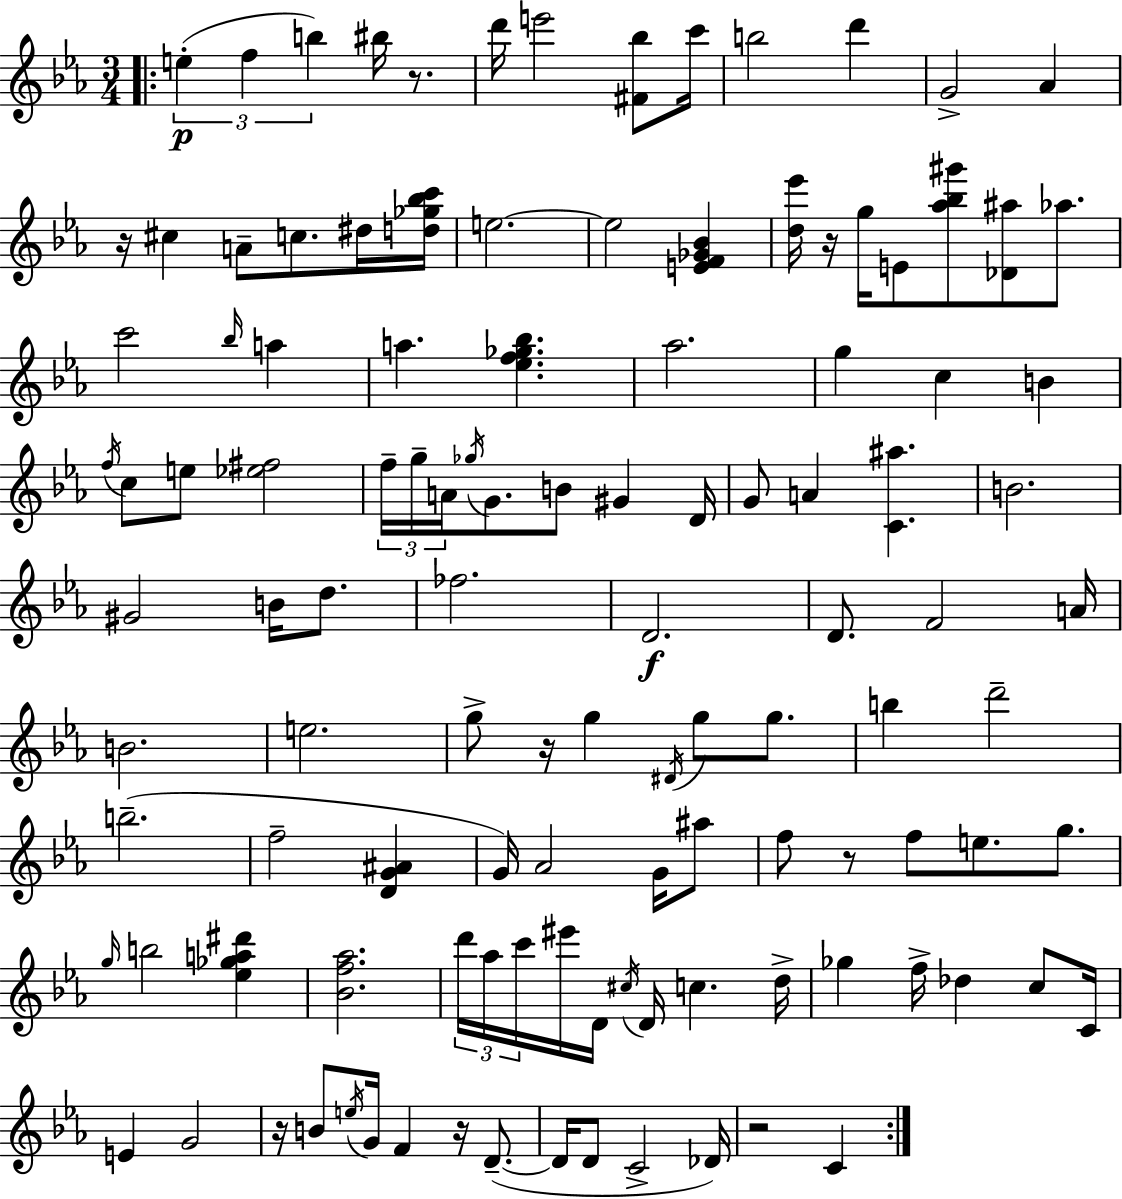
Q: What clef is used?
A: treble